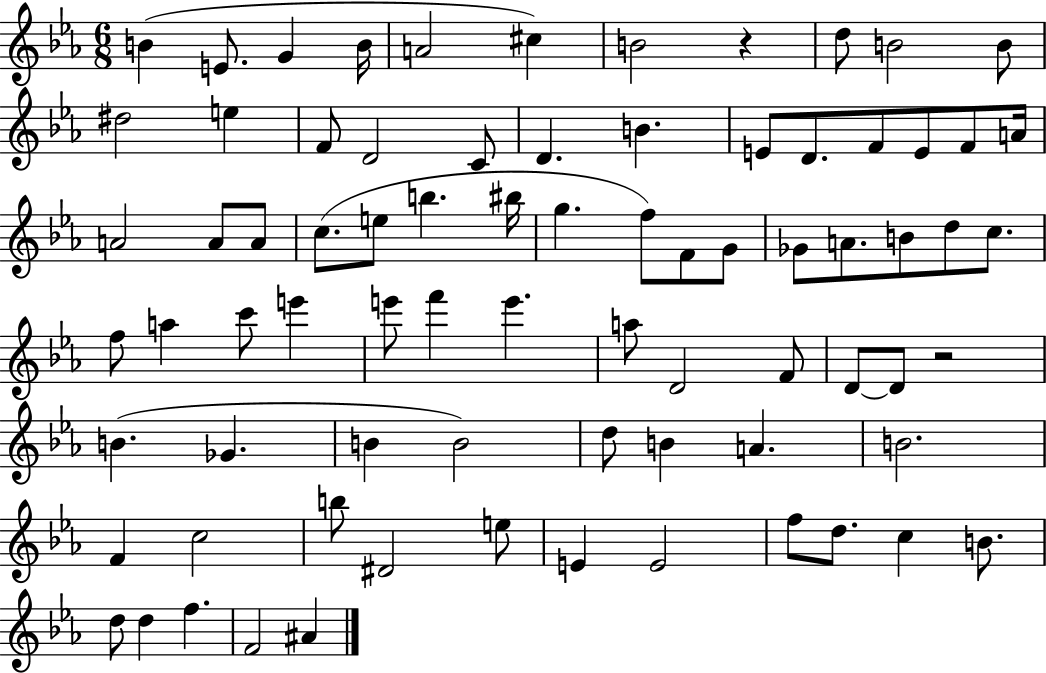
B4/q E4/e. G4/q B4/s A4/h C#5/q B4/h R/q D5/e B4/h B4/e D#5/h E5/q F4/e D4/h C4/e D4/q. B4/q. E4/e D4/e. F4/e E4/e F4/e A4/s A4/h A4/e A4/e C5/e. E5/e B5/q. B#5/s G5/q. F5/e F4/e G4/e Gb4/e A4/e. B4/e D5/e C5/e. F5/e A5/q C6/e E6/q E6/e F6/q E6/q. A5/e D4/h F4/e D4/e D4/e R/h B4/q. Gb4/q. B4/q B4/h D5/e B4/q A4/q. B4/h. F4/q C5/h B5/e D#4/h E5/e E4/q E4/h F5/e D5/e. C5/q B4/e. D5/e D5/q F5/q. F4/h A#4/q